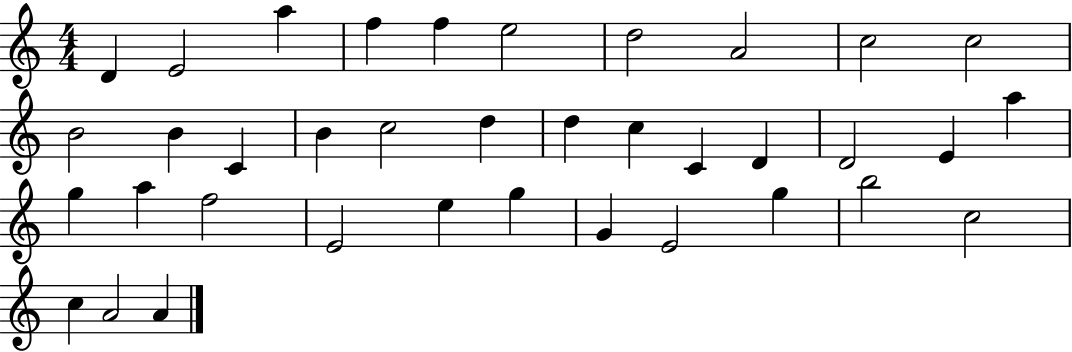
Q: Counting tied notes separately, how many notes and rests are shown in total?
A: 37